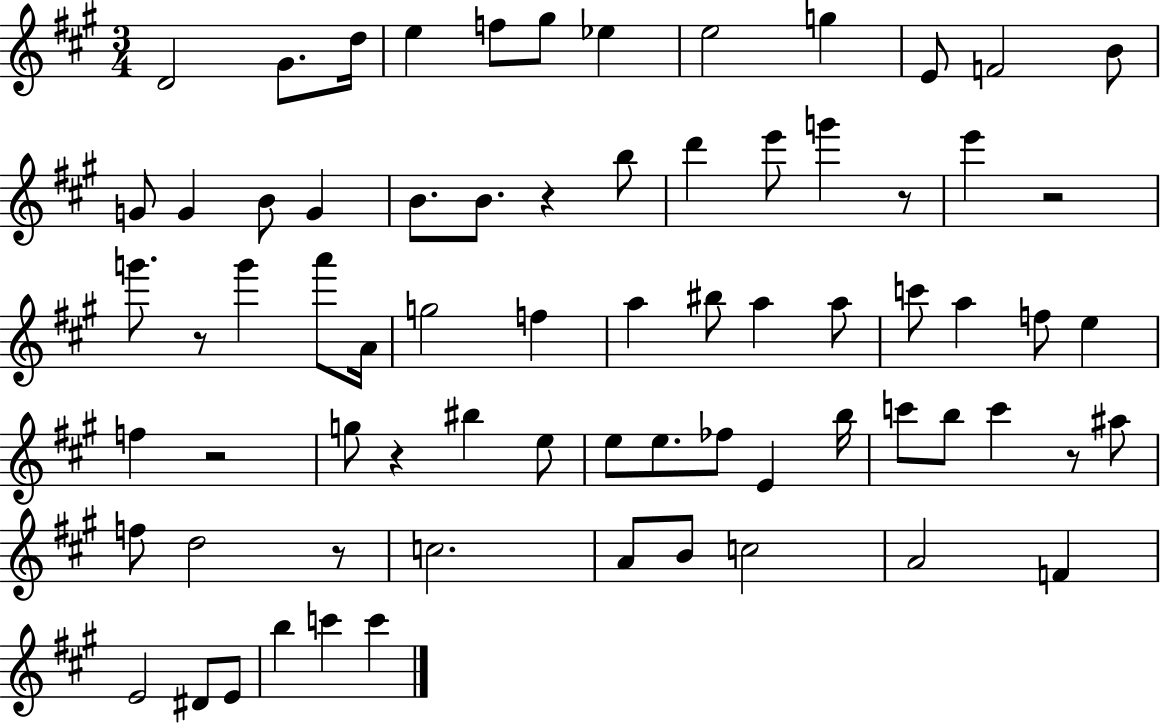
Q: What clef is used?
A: treble